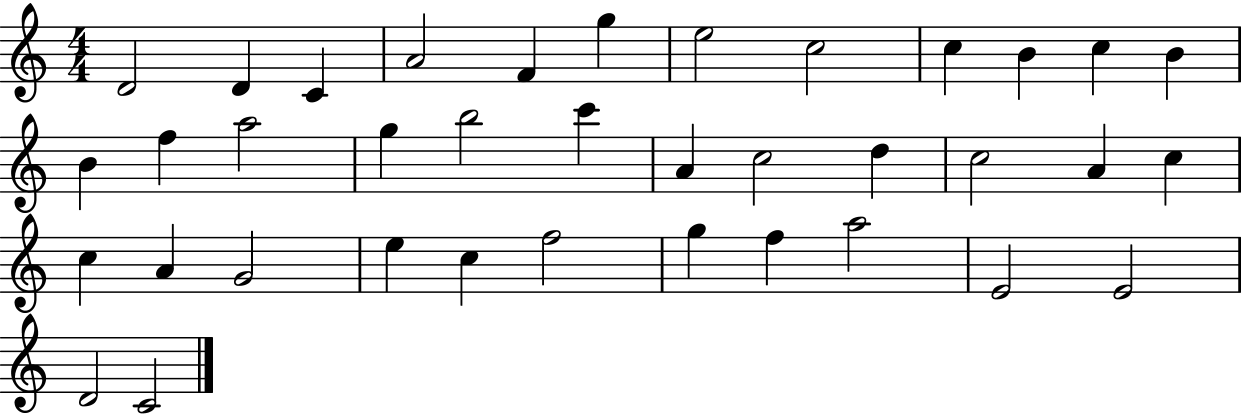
X:1
T:
M:4/4
L:1/8
K:C
D4 D2 C2 | A4 F2 g2 | e4 c4 | c2 B2 c2 B2 |
B2 f2 a4 | g2 b4 c'2 | A2 c4 d2 | c4 A2 c2 |
c2 A2 G4 | e2 c2 f4 | g2 f2 a4 | E4 E4 |
D4 C4 |]